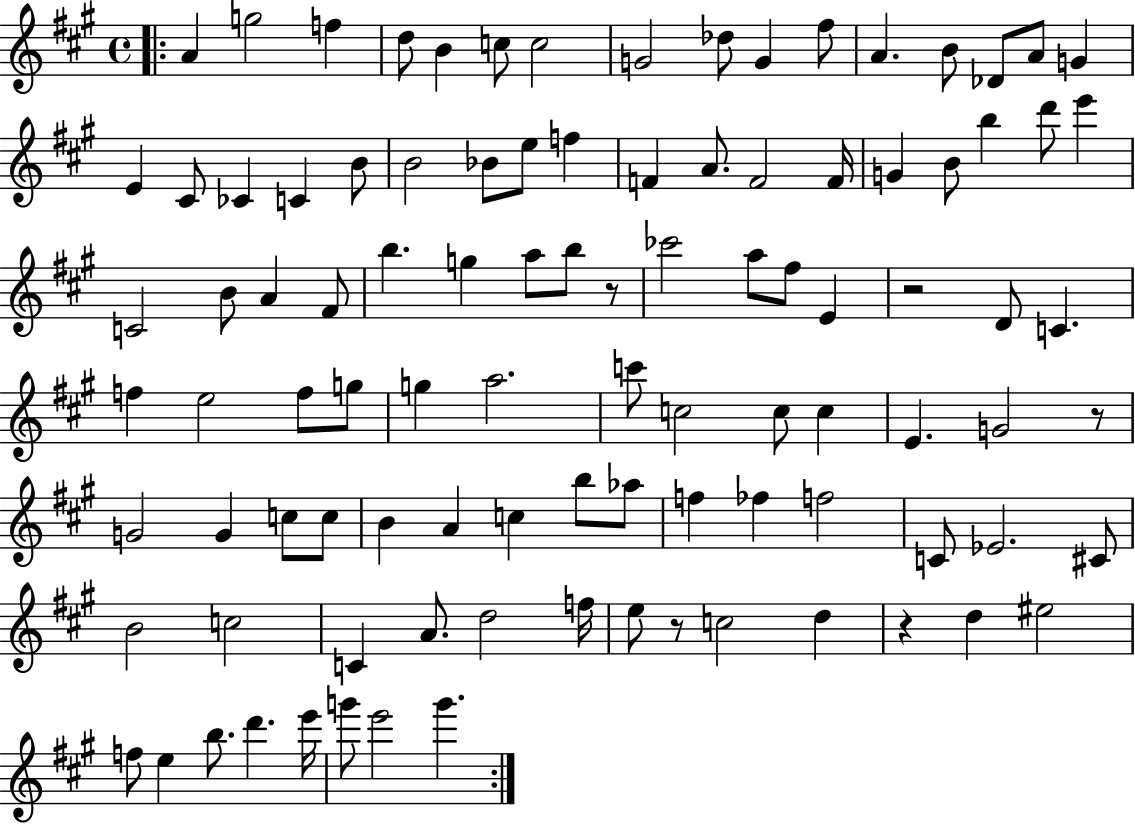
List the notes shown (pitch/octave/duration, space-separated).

A4/q G5/h F5/q D5/e B4/q C5/e C5/h G4/h Db5/e G4/q F#5/e A4/q. B4/e Db4/e A4/e G4/q E4/q C#4/e Cb4/q C4/q B4/e B4/h Bb4/e E5/e F5/q F4/q A4/e. F4/h F4/s G4/q B4/e B5/q D6/e E6/q C4/h B4/e A4/q F#4/e B5/q. G5/q A5/e B5/e R/e Cb6/h A5/e F#5/e E4/q R/h D4/e C4/q. F5/q E5/h F5/e G5/e G5/q A5/h. C6/e C5/h C5/e C5/q E4/q. G4/h R/e G4/h G4/q C5/e C5/e B4/q A4/q C5/q B5/e Ab5/e F5/q Fb5/q F5/h C4/e Eb4/h. C#4/e B4/h C5/h C4/q A4/e. D5/h F5/s E5/e R/e C5/h D5/q R/q D5/q E#5/h F5/e E5/q B5/e. D6/q. E6/s G6/e E6/h G6/q.